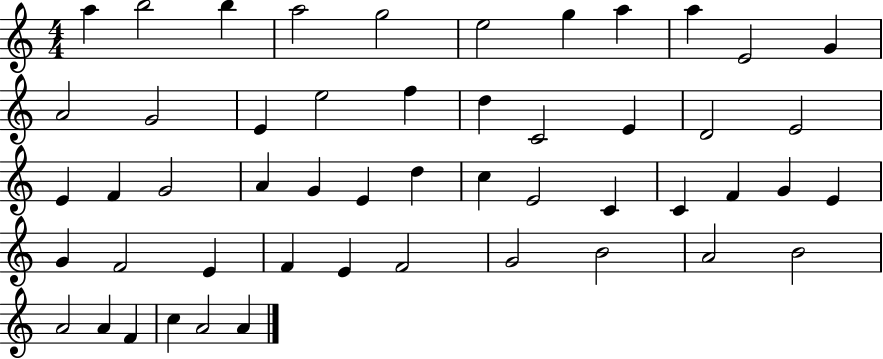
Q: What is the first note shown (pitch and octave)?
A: A5